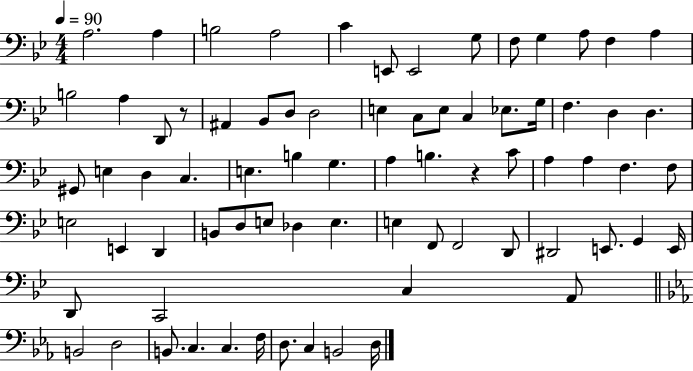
{
  \clef bass
  \numericTimeSignature
  \time 4/4
  \key bes \major
  \tempo 4 = 90
  a2. a4 | b2 a2 | c'4 e,8 e,2 g8 | f8 g4 a8 f4 a4 | \break b2 a4 d,8 r8 | ais,4 bes,8 d8 d2 | e4 c8 e8 c4 ees8. g16 | f4. d4 d4. | \break gis,8 e4 d4 c4. | e4. b4 g4. | a4 b4. r4 c'8 | a4 a4 f4. f8 | \break e2 e,4 d,4 | b,8 d8 e8 des4 e4. | e4 f,8 f,2 d,8 | dis,2 e,8. g,4 e,16 | \break d,8 c,2 c4 a,8 | \bar "||" \break \key ees \major b,2 d2 | b,8. c4. c4. f16 | d8. c4 b,2 d16 | \bar "|."
}